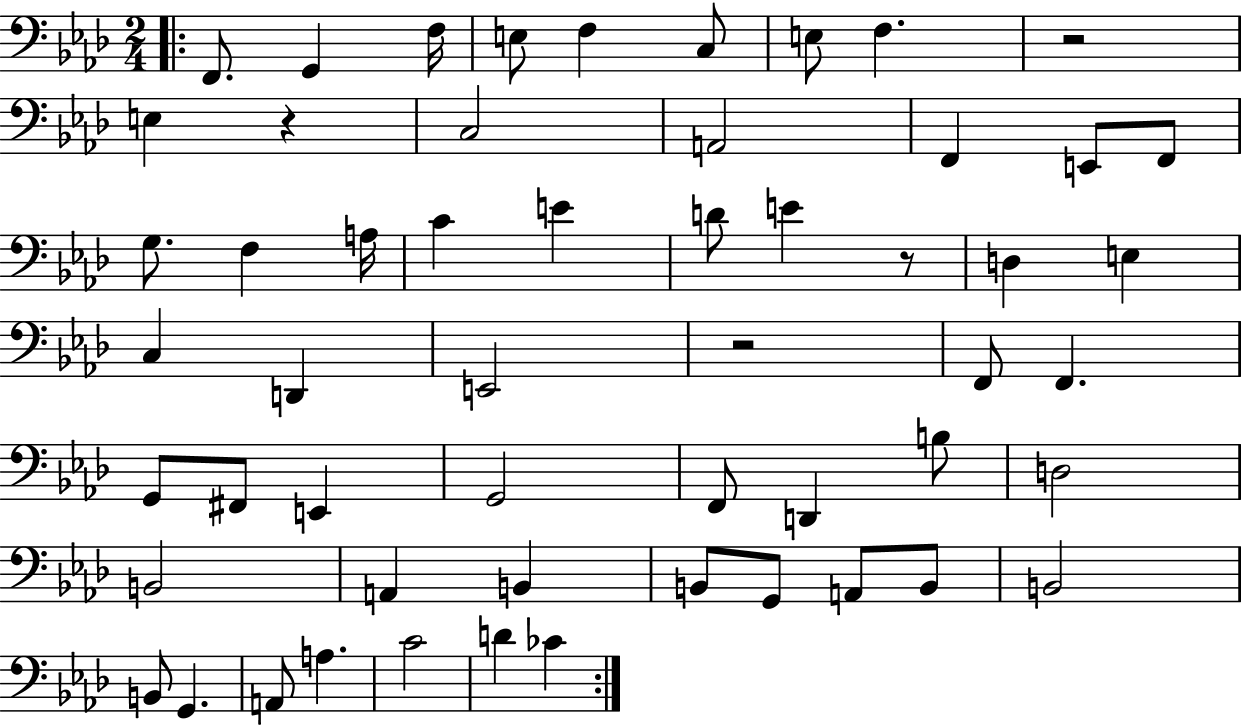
X:1
T:
M:2/4
L:1/8
K:Ab clef=bass
|: F,,3/2 G,,2 F,/2 | =E, F,2 C, | =E, F,3 | z4 |
=E,2 z2 | C,4 | =A,,4 | F,,2 =E,, F,, |
G,3/2 F,2 =A,/2 | C2 =E2 | =D =E2 z | =D,2 =E,2 |
C,2 =D,,2 | =E,,4 | z4 | F,, F,,3 |
G,, ^F,, =E,,2 | G,,4 | F,, =D,,2 =B, | =D,4 |
=B,,4 | =A,,2 =B,,2 | =B,, G,, =A,, =B,, | =B,,4 |
=B,, G,,3 | =A,, =A,3 | C4 | =D2 _C2 :|